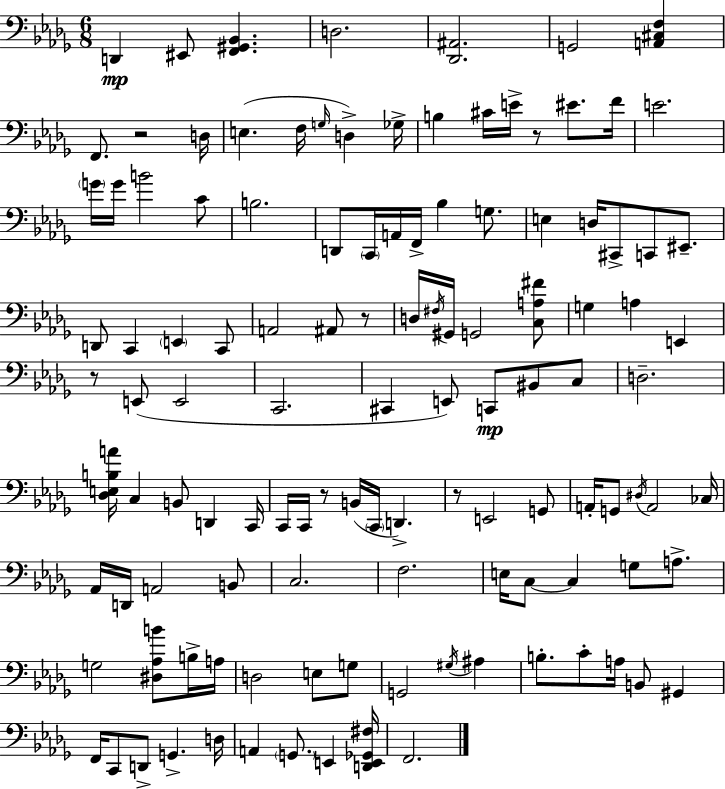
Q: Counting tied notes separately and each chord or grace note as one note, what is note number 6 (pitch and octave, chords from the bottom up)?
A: G2